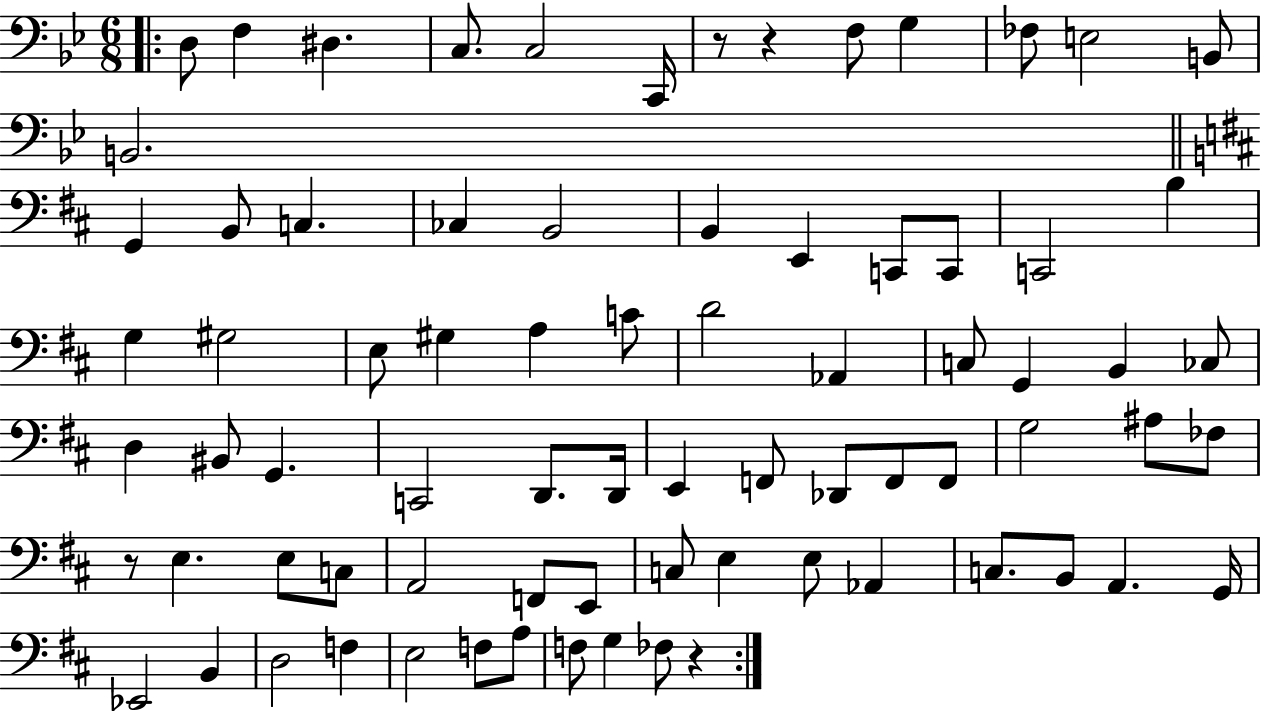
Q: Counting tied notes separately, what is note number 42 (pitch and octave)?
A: E2